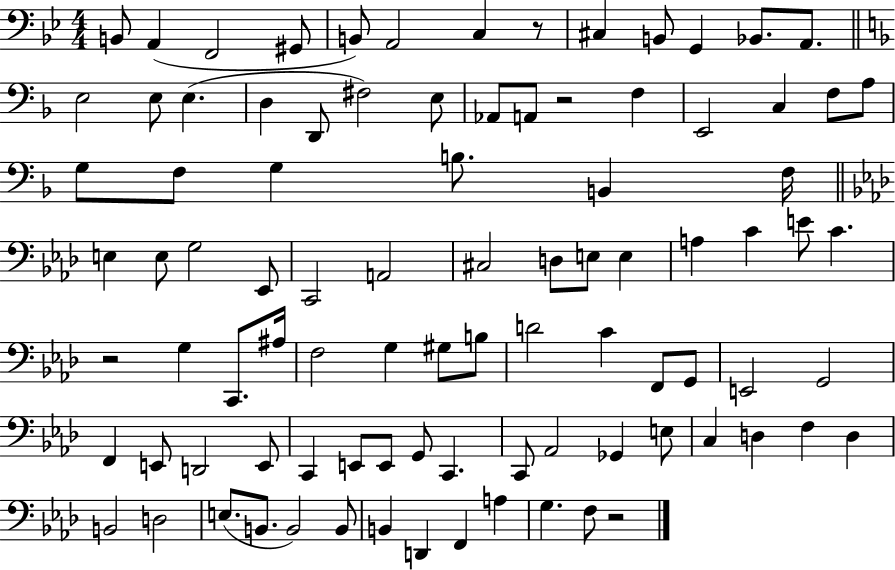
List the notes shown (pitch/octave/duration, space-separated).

B2/e A2/q F2/h G#2/e B2/e A2/h C3/q R/e C#3/q B2/e G2/q Bb2/e. A2/e. E3/h E3/e E3/q. D3/q D2/e F#3/h E3/e Ab2/e A2/e R/h F3/q E2/h C3/q F3/e A3/e G3/e F3/e G3/q B3/e. B2/q F3/s E3/q E3/e G3/h Eb2/e C2/h A2/h C#3/h D3/e E3/e E3/q A3/q C4/q E4/e C4/q. R/h G3/q C2/e. A#3/s F3/h G3/q G#3/e B3/e D4/h C4/q F2/e G2/e E2/h G2/h F2/q E2/e D2/h E2/e C2/q E2/e E2/e G2/e C2/q. C2/e Ab2/h Gb2/q E3/e C3/q D3/q F3/q D3/q B2/h D3/h E3/e. B2/e. B2/h B2/e B2/q D2/q F2/q A3/q G3/q. F3/e R/h